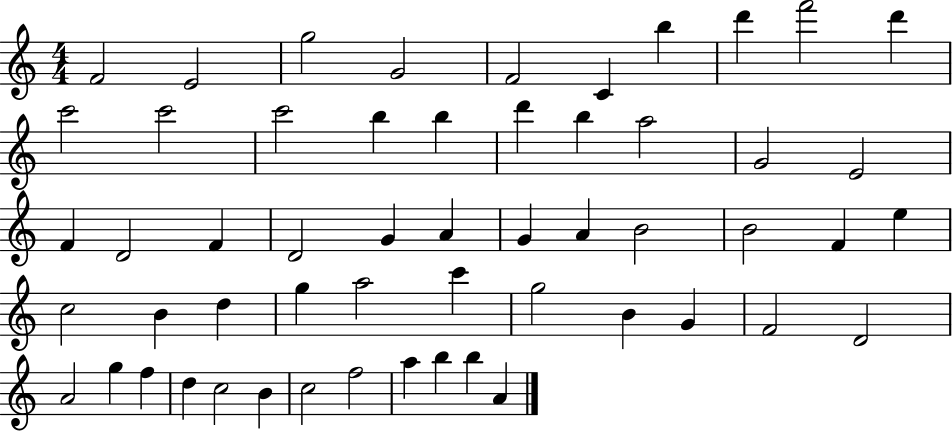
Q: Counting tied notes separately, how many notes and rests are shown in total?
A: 55